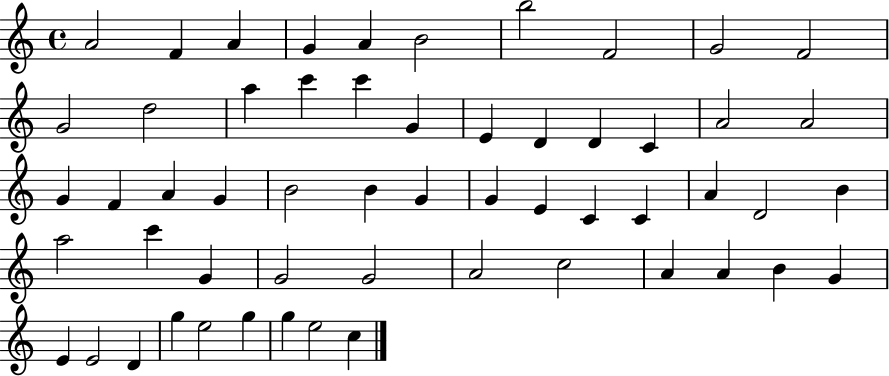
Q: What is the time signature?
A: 4/4